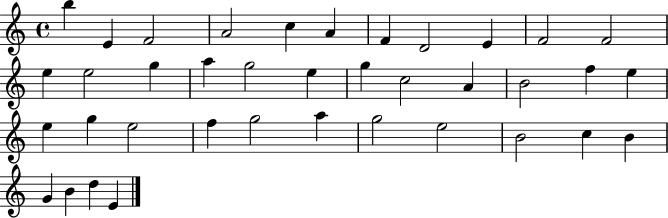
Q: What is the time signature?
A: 4/4